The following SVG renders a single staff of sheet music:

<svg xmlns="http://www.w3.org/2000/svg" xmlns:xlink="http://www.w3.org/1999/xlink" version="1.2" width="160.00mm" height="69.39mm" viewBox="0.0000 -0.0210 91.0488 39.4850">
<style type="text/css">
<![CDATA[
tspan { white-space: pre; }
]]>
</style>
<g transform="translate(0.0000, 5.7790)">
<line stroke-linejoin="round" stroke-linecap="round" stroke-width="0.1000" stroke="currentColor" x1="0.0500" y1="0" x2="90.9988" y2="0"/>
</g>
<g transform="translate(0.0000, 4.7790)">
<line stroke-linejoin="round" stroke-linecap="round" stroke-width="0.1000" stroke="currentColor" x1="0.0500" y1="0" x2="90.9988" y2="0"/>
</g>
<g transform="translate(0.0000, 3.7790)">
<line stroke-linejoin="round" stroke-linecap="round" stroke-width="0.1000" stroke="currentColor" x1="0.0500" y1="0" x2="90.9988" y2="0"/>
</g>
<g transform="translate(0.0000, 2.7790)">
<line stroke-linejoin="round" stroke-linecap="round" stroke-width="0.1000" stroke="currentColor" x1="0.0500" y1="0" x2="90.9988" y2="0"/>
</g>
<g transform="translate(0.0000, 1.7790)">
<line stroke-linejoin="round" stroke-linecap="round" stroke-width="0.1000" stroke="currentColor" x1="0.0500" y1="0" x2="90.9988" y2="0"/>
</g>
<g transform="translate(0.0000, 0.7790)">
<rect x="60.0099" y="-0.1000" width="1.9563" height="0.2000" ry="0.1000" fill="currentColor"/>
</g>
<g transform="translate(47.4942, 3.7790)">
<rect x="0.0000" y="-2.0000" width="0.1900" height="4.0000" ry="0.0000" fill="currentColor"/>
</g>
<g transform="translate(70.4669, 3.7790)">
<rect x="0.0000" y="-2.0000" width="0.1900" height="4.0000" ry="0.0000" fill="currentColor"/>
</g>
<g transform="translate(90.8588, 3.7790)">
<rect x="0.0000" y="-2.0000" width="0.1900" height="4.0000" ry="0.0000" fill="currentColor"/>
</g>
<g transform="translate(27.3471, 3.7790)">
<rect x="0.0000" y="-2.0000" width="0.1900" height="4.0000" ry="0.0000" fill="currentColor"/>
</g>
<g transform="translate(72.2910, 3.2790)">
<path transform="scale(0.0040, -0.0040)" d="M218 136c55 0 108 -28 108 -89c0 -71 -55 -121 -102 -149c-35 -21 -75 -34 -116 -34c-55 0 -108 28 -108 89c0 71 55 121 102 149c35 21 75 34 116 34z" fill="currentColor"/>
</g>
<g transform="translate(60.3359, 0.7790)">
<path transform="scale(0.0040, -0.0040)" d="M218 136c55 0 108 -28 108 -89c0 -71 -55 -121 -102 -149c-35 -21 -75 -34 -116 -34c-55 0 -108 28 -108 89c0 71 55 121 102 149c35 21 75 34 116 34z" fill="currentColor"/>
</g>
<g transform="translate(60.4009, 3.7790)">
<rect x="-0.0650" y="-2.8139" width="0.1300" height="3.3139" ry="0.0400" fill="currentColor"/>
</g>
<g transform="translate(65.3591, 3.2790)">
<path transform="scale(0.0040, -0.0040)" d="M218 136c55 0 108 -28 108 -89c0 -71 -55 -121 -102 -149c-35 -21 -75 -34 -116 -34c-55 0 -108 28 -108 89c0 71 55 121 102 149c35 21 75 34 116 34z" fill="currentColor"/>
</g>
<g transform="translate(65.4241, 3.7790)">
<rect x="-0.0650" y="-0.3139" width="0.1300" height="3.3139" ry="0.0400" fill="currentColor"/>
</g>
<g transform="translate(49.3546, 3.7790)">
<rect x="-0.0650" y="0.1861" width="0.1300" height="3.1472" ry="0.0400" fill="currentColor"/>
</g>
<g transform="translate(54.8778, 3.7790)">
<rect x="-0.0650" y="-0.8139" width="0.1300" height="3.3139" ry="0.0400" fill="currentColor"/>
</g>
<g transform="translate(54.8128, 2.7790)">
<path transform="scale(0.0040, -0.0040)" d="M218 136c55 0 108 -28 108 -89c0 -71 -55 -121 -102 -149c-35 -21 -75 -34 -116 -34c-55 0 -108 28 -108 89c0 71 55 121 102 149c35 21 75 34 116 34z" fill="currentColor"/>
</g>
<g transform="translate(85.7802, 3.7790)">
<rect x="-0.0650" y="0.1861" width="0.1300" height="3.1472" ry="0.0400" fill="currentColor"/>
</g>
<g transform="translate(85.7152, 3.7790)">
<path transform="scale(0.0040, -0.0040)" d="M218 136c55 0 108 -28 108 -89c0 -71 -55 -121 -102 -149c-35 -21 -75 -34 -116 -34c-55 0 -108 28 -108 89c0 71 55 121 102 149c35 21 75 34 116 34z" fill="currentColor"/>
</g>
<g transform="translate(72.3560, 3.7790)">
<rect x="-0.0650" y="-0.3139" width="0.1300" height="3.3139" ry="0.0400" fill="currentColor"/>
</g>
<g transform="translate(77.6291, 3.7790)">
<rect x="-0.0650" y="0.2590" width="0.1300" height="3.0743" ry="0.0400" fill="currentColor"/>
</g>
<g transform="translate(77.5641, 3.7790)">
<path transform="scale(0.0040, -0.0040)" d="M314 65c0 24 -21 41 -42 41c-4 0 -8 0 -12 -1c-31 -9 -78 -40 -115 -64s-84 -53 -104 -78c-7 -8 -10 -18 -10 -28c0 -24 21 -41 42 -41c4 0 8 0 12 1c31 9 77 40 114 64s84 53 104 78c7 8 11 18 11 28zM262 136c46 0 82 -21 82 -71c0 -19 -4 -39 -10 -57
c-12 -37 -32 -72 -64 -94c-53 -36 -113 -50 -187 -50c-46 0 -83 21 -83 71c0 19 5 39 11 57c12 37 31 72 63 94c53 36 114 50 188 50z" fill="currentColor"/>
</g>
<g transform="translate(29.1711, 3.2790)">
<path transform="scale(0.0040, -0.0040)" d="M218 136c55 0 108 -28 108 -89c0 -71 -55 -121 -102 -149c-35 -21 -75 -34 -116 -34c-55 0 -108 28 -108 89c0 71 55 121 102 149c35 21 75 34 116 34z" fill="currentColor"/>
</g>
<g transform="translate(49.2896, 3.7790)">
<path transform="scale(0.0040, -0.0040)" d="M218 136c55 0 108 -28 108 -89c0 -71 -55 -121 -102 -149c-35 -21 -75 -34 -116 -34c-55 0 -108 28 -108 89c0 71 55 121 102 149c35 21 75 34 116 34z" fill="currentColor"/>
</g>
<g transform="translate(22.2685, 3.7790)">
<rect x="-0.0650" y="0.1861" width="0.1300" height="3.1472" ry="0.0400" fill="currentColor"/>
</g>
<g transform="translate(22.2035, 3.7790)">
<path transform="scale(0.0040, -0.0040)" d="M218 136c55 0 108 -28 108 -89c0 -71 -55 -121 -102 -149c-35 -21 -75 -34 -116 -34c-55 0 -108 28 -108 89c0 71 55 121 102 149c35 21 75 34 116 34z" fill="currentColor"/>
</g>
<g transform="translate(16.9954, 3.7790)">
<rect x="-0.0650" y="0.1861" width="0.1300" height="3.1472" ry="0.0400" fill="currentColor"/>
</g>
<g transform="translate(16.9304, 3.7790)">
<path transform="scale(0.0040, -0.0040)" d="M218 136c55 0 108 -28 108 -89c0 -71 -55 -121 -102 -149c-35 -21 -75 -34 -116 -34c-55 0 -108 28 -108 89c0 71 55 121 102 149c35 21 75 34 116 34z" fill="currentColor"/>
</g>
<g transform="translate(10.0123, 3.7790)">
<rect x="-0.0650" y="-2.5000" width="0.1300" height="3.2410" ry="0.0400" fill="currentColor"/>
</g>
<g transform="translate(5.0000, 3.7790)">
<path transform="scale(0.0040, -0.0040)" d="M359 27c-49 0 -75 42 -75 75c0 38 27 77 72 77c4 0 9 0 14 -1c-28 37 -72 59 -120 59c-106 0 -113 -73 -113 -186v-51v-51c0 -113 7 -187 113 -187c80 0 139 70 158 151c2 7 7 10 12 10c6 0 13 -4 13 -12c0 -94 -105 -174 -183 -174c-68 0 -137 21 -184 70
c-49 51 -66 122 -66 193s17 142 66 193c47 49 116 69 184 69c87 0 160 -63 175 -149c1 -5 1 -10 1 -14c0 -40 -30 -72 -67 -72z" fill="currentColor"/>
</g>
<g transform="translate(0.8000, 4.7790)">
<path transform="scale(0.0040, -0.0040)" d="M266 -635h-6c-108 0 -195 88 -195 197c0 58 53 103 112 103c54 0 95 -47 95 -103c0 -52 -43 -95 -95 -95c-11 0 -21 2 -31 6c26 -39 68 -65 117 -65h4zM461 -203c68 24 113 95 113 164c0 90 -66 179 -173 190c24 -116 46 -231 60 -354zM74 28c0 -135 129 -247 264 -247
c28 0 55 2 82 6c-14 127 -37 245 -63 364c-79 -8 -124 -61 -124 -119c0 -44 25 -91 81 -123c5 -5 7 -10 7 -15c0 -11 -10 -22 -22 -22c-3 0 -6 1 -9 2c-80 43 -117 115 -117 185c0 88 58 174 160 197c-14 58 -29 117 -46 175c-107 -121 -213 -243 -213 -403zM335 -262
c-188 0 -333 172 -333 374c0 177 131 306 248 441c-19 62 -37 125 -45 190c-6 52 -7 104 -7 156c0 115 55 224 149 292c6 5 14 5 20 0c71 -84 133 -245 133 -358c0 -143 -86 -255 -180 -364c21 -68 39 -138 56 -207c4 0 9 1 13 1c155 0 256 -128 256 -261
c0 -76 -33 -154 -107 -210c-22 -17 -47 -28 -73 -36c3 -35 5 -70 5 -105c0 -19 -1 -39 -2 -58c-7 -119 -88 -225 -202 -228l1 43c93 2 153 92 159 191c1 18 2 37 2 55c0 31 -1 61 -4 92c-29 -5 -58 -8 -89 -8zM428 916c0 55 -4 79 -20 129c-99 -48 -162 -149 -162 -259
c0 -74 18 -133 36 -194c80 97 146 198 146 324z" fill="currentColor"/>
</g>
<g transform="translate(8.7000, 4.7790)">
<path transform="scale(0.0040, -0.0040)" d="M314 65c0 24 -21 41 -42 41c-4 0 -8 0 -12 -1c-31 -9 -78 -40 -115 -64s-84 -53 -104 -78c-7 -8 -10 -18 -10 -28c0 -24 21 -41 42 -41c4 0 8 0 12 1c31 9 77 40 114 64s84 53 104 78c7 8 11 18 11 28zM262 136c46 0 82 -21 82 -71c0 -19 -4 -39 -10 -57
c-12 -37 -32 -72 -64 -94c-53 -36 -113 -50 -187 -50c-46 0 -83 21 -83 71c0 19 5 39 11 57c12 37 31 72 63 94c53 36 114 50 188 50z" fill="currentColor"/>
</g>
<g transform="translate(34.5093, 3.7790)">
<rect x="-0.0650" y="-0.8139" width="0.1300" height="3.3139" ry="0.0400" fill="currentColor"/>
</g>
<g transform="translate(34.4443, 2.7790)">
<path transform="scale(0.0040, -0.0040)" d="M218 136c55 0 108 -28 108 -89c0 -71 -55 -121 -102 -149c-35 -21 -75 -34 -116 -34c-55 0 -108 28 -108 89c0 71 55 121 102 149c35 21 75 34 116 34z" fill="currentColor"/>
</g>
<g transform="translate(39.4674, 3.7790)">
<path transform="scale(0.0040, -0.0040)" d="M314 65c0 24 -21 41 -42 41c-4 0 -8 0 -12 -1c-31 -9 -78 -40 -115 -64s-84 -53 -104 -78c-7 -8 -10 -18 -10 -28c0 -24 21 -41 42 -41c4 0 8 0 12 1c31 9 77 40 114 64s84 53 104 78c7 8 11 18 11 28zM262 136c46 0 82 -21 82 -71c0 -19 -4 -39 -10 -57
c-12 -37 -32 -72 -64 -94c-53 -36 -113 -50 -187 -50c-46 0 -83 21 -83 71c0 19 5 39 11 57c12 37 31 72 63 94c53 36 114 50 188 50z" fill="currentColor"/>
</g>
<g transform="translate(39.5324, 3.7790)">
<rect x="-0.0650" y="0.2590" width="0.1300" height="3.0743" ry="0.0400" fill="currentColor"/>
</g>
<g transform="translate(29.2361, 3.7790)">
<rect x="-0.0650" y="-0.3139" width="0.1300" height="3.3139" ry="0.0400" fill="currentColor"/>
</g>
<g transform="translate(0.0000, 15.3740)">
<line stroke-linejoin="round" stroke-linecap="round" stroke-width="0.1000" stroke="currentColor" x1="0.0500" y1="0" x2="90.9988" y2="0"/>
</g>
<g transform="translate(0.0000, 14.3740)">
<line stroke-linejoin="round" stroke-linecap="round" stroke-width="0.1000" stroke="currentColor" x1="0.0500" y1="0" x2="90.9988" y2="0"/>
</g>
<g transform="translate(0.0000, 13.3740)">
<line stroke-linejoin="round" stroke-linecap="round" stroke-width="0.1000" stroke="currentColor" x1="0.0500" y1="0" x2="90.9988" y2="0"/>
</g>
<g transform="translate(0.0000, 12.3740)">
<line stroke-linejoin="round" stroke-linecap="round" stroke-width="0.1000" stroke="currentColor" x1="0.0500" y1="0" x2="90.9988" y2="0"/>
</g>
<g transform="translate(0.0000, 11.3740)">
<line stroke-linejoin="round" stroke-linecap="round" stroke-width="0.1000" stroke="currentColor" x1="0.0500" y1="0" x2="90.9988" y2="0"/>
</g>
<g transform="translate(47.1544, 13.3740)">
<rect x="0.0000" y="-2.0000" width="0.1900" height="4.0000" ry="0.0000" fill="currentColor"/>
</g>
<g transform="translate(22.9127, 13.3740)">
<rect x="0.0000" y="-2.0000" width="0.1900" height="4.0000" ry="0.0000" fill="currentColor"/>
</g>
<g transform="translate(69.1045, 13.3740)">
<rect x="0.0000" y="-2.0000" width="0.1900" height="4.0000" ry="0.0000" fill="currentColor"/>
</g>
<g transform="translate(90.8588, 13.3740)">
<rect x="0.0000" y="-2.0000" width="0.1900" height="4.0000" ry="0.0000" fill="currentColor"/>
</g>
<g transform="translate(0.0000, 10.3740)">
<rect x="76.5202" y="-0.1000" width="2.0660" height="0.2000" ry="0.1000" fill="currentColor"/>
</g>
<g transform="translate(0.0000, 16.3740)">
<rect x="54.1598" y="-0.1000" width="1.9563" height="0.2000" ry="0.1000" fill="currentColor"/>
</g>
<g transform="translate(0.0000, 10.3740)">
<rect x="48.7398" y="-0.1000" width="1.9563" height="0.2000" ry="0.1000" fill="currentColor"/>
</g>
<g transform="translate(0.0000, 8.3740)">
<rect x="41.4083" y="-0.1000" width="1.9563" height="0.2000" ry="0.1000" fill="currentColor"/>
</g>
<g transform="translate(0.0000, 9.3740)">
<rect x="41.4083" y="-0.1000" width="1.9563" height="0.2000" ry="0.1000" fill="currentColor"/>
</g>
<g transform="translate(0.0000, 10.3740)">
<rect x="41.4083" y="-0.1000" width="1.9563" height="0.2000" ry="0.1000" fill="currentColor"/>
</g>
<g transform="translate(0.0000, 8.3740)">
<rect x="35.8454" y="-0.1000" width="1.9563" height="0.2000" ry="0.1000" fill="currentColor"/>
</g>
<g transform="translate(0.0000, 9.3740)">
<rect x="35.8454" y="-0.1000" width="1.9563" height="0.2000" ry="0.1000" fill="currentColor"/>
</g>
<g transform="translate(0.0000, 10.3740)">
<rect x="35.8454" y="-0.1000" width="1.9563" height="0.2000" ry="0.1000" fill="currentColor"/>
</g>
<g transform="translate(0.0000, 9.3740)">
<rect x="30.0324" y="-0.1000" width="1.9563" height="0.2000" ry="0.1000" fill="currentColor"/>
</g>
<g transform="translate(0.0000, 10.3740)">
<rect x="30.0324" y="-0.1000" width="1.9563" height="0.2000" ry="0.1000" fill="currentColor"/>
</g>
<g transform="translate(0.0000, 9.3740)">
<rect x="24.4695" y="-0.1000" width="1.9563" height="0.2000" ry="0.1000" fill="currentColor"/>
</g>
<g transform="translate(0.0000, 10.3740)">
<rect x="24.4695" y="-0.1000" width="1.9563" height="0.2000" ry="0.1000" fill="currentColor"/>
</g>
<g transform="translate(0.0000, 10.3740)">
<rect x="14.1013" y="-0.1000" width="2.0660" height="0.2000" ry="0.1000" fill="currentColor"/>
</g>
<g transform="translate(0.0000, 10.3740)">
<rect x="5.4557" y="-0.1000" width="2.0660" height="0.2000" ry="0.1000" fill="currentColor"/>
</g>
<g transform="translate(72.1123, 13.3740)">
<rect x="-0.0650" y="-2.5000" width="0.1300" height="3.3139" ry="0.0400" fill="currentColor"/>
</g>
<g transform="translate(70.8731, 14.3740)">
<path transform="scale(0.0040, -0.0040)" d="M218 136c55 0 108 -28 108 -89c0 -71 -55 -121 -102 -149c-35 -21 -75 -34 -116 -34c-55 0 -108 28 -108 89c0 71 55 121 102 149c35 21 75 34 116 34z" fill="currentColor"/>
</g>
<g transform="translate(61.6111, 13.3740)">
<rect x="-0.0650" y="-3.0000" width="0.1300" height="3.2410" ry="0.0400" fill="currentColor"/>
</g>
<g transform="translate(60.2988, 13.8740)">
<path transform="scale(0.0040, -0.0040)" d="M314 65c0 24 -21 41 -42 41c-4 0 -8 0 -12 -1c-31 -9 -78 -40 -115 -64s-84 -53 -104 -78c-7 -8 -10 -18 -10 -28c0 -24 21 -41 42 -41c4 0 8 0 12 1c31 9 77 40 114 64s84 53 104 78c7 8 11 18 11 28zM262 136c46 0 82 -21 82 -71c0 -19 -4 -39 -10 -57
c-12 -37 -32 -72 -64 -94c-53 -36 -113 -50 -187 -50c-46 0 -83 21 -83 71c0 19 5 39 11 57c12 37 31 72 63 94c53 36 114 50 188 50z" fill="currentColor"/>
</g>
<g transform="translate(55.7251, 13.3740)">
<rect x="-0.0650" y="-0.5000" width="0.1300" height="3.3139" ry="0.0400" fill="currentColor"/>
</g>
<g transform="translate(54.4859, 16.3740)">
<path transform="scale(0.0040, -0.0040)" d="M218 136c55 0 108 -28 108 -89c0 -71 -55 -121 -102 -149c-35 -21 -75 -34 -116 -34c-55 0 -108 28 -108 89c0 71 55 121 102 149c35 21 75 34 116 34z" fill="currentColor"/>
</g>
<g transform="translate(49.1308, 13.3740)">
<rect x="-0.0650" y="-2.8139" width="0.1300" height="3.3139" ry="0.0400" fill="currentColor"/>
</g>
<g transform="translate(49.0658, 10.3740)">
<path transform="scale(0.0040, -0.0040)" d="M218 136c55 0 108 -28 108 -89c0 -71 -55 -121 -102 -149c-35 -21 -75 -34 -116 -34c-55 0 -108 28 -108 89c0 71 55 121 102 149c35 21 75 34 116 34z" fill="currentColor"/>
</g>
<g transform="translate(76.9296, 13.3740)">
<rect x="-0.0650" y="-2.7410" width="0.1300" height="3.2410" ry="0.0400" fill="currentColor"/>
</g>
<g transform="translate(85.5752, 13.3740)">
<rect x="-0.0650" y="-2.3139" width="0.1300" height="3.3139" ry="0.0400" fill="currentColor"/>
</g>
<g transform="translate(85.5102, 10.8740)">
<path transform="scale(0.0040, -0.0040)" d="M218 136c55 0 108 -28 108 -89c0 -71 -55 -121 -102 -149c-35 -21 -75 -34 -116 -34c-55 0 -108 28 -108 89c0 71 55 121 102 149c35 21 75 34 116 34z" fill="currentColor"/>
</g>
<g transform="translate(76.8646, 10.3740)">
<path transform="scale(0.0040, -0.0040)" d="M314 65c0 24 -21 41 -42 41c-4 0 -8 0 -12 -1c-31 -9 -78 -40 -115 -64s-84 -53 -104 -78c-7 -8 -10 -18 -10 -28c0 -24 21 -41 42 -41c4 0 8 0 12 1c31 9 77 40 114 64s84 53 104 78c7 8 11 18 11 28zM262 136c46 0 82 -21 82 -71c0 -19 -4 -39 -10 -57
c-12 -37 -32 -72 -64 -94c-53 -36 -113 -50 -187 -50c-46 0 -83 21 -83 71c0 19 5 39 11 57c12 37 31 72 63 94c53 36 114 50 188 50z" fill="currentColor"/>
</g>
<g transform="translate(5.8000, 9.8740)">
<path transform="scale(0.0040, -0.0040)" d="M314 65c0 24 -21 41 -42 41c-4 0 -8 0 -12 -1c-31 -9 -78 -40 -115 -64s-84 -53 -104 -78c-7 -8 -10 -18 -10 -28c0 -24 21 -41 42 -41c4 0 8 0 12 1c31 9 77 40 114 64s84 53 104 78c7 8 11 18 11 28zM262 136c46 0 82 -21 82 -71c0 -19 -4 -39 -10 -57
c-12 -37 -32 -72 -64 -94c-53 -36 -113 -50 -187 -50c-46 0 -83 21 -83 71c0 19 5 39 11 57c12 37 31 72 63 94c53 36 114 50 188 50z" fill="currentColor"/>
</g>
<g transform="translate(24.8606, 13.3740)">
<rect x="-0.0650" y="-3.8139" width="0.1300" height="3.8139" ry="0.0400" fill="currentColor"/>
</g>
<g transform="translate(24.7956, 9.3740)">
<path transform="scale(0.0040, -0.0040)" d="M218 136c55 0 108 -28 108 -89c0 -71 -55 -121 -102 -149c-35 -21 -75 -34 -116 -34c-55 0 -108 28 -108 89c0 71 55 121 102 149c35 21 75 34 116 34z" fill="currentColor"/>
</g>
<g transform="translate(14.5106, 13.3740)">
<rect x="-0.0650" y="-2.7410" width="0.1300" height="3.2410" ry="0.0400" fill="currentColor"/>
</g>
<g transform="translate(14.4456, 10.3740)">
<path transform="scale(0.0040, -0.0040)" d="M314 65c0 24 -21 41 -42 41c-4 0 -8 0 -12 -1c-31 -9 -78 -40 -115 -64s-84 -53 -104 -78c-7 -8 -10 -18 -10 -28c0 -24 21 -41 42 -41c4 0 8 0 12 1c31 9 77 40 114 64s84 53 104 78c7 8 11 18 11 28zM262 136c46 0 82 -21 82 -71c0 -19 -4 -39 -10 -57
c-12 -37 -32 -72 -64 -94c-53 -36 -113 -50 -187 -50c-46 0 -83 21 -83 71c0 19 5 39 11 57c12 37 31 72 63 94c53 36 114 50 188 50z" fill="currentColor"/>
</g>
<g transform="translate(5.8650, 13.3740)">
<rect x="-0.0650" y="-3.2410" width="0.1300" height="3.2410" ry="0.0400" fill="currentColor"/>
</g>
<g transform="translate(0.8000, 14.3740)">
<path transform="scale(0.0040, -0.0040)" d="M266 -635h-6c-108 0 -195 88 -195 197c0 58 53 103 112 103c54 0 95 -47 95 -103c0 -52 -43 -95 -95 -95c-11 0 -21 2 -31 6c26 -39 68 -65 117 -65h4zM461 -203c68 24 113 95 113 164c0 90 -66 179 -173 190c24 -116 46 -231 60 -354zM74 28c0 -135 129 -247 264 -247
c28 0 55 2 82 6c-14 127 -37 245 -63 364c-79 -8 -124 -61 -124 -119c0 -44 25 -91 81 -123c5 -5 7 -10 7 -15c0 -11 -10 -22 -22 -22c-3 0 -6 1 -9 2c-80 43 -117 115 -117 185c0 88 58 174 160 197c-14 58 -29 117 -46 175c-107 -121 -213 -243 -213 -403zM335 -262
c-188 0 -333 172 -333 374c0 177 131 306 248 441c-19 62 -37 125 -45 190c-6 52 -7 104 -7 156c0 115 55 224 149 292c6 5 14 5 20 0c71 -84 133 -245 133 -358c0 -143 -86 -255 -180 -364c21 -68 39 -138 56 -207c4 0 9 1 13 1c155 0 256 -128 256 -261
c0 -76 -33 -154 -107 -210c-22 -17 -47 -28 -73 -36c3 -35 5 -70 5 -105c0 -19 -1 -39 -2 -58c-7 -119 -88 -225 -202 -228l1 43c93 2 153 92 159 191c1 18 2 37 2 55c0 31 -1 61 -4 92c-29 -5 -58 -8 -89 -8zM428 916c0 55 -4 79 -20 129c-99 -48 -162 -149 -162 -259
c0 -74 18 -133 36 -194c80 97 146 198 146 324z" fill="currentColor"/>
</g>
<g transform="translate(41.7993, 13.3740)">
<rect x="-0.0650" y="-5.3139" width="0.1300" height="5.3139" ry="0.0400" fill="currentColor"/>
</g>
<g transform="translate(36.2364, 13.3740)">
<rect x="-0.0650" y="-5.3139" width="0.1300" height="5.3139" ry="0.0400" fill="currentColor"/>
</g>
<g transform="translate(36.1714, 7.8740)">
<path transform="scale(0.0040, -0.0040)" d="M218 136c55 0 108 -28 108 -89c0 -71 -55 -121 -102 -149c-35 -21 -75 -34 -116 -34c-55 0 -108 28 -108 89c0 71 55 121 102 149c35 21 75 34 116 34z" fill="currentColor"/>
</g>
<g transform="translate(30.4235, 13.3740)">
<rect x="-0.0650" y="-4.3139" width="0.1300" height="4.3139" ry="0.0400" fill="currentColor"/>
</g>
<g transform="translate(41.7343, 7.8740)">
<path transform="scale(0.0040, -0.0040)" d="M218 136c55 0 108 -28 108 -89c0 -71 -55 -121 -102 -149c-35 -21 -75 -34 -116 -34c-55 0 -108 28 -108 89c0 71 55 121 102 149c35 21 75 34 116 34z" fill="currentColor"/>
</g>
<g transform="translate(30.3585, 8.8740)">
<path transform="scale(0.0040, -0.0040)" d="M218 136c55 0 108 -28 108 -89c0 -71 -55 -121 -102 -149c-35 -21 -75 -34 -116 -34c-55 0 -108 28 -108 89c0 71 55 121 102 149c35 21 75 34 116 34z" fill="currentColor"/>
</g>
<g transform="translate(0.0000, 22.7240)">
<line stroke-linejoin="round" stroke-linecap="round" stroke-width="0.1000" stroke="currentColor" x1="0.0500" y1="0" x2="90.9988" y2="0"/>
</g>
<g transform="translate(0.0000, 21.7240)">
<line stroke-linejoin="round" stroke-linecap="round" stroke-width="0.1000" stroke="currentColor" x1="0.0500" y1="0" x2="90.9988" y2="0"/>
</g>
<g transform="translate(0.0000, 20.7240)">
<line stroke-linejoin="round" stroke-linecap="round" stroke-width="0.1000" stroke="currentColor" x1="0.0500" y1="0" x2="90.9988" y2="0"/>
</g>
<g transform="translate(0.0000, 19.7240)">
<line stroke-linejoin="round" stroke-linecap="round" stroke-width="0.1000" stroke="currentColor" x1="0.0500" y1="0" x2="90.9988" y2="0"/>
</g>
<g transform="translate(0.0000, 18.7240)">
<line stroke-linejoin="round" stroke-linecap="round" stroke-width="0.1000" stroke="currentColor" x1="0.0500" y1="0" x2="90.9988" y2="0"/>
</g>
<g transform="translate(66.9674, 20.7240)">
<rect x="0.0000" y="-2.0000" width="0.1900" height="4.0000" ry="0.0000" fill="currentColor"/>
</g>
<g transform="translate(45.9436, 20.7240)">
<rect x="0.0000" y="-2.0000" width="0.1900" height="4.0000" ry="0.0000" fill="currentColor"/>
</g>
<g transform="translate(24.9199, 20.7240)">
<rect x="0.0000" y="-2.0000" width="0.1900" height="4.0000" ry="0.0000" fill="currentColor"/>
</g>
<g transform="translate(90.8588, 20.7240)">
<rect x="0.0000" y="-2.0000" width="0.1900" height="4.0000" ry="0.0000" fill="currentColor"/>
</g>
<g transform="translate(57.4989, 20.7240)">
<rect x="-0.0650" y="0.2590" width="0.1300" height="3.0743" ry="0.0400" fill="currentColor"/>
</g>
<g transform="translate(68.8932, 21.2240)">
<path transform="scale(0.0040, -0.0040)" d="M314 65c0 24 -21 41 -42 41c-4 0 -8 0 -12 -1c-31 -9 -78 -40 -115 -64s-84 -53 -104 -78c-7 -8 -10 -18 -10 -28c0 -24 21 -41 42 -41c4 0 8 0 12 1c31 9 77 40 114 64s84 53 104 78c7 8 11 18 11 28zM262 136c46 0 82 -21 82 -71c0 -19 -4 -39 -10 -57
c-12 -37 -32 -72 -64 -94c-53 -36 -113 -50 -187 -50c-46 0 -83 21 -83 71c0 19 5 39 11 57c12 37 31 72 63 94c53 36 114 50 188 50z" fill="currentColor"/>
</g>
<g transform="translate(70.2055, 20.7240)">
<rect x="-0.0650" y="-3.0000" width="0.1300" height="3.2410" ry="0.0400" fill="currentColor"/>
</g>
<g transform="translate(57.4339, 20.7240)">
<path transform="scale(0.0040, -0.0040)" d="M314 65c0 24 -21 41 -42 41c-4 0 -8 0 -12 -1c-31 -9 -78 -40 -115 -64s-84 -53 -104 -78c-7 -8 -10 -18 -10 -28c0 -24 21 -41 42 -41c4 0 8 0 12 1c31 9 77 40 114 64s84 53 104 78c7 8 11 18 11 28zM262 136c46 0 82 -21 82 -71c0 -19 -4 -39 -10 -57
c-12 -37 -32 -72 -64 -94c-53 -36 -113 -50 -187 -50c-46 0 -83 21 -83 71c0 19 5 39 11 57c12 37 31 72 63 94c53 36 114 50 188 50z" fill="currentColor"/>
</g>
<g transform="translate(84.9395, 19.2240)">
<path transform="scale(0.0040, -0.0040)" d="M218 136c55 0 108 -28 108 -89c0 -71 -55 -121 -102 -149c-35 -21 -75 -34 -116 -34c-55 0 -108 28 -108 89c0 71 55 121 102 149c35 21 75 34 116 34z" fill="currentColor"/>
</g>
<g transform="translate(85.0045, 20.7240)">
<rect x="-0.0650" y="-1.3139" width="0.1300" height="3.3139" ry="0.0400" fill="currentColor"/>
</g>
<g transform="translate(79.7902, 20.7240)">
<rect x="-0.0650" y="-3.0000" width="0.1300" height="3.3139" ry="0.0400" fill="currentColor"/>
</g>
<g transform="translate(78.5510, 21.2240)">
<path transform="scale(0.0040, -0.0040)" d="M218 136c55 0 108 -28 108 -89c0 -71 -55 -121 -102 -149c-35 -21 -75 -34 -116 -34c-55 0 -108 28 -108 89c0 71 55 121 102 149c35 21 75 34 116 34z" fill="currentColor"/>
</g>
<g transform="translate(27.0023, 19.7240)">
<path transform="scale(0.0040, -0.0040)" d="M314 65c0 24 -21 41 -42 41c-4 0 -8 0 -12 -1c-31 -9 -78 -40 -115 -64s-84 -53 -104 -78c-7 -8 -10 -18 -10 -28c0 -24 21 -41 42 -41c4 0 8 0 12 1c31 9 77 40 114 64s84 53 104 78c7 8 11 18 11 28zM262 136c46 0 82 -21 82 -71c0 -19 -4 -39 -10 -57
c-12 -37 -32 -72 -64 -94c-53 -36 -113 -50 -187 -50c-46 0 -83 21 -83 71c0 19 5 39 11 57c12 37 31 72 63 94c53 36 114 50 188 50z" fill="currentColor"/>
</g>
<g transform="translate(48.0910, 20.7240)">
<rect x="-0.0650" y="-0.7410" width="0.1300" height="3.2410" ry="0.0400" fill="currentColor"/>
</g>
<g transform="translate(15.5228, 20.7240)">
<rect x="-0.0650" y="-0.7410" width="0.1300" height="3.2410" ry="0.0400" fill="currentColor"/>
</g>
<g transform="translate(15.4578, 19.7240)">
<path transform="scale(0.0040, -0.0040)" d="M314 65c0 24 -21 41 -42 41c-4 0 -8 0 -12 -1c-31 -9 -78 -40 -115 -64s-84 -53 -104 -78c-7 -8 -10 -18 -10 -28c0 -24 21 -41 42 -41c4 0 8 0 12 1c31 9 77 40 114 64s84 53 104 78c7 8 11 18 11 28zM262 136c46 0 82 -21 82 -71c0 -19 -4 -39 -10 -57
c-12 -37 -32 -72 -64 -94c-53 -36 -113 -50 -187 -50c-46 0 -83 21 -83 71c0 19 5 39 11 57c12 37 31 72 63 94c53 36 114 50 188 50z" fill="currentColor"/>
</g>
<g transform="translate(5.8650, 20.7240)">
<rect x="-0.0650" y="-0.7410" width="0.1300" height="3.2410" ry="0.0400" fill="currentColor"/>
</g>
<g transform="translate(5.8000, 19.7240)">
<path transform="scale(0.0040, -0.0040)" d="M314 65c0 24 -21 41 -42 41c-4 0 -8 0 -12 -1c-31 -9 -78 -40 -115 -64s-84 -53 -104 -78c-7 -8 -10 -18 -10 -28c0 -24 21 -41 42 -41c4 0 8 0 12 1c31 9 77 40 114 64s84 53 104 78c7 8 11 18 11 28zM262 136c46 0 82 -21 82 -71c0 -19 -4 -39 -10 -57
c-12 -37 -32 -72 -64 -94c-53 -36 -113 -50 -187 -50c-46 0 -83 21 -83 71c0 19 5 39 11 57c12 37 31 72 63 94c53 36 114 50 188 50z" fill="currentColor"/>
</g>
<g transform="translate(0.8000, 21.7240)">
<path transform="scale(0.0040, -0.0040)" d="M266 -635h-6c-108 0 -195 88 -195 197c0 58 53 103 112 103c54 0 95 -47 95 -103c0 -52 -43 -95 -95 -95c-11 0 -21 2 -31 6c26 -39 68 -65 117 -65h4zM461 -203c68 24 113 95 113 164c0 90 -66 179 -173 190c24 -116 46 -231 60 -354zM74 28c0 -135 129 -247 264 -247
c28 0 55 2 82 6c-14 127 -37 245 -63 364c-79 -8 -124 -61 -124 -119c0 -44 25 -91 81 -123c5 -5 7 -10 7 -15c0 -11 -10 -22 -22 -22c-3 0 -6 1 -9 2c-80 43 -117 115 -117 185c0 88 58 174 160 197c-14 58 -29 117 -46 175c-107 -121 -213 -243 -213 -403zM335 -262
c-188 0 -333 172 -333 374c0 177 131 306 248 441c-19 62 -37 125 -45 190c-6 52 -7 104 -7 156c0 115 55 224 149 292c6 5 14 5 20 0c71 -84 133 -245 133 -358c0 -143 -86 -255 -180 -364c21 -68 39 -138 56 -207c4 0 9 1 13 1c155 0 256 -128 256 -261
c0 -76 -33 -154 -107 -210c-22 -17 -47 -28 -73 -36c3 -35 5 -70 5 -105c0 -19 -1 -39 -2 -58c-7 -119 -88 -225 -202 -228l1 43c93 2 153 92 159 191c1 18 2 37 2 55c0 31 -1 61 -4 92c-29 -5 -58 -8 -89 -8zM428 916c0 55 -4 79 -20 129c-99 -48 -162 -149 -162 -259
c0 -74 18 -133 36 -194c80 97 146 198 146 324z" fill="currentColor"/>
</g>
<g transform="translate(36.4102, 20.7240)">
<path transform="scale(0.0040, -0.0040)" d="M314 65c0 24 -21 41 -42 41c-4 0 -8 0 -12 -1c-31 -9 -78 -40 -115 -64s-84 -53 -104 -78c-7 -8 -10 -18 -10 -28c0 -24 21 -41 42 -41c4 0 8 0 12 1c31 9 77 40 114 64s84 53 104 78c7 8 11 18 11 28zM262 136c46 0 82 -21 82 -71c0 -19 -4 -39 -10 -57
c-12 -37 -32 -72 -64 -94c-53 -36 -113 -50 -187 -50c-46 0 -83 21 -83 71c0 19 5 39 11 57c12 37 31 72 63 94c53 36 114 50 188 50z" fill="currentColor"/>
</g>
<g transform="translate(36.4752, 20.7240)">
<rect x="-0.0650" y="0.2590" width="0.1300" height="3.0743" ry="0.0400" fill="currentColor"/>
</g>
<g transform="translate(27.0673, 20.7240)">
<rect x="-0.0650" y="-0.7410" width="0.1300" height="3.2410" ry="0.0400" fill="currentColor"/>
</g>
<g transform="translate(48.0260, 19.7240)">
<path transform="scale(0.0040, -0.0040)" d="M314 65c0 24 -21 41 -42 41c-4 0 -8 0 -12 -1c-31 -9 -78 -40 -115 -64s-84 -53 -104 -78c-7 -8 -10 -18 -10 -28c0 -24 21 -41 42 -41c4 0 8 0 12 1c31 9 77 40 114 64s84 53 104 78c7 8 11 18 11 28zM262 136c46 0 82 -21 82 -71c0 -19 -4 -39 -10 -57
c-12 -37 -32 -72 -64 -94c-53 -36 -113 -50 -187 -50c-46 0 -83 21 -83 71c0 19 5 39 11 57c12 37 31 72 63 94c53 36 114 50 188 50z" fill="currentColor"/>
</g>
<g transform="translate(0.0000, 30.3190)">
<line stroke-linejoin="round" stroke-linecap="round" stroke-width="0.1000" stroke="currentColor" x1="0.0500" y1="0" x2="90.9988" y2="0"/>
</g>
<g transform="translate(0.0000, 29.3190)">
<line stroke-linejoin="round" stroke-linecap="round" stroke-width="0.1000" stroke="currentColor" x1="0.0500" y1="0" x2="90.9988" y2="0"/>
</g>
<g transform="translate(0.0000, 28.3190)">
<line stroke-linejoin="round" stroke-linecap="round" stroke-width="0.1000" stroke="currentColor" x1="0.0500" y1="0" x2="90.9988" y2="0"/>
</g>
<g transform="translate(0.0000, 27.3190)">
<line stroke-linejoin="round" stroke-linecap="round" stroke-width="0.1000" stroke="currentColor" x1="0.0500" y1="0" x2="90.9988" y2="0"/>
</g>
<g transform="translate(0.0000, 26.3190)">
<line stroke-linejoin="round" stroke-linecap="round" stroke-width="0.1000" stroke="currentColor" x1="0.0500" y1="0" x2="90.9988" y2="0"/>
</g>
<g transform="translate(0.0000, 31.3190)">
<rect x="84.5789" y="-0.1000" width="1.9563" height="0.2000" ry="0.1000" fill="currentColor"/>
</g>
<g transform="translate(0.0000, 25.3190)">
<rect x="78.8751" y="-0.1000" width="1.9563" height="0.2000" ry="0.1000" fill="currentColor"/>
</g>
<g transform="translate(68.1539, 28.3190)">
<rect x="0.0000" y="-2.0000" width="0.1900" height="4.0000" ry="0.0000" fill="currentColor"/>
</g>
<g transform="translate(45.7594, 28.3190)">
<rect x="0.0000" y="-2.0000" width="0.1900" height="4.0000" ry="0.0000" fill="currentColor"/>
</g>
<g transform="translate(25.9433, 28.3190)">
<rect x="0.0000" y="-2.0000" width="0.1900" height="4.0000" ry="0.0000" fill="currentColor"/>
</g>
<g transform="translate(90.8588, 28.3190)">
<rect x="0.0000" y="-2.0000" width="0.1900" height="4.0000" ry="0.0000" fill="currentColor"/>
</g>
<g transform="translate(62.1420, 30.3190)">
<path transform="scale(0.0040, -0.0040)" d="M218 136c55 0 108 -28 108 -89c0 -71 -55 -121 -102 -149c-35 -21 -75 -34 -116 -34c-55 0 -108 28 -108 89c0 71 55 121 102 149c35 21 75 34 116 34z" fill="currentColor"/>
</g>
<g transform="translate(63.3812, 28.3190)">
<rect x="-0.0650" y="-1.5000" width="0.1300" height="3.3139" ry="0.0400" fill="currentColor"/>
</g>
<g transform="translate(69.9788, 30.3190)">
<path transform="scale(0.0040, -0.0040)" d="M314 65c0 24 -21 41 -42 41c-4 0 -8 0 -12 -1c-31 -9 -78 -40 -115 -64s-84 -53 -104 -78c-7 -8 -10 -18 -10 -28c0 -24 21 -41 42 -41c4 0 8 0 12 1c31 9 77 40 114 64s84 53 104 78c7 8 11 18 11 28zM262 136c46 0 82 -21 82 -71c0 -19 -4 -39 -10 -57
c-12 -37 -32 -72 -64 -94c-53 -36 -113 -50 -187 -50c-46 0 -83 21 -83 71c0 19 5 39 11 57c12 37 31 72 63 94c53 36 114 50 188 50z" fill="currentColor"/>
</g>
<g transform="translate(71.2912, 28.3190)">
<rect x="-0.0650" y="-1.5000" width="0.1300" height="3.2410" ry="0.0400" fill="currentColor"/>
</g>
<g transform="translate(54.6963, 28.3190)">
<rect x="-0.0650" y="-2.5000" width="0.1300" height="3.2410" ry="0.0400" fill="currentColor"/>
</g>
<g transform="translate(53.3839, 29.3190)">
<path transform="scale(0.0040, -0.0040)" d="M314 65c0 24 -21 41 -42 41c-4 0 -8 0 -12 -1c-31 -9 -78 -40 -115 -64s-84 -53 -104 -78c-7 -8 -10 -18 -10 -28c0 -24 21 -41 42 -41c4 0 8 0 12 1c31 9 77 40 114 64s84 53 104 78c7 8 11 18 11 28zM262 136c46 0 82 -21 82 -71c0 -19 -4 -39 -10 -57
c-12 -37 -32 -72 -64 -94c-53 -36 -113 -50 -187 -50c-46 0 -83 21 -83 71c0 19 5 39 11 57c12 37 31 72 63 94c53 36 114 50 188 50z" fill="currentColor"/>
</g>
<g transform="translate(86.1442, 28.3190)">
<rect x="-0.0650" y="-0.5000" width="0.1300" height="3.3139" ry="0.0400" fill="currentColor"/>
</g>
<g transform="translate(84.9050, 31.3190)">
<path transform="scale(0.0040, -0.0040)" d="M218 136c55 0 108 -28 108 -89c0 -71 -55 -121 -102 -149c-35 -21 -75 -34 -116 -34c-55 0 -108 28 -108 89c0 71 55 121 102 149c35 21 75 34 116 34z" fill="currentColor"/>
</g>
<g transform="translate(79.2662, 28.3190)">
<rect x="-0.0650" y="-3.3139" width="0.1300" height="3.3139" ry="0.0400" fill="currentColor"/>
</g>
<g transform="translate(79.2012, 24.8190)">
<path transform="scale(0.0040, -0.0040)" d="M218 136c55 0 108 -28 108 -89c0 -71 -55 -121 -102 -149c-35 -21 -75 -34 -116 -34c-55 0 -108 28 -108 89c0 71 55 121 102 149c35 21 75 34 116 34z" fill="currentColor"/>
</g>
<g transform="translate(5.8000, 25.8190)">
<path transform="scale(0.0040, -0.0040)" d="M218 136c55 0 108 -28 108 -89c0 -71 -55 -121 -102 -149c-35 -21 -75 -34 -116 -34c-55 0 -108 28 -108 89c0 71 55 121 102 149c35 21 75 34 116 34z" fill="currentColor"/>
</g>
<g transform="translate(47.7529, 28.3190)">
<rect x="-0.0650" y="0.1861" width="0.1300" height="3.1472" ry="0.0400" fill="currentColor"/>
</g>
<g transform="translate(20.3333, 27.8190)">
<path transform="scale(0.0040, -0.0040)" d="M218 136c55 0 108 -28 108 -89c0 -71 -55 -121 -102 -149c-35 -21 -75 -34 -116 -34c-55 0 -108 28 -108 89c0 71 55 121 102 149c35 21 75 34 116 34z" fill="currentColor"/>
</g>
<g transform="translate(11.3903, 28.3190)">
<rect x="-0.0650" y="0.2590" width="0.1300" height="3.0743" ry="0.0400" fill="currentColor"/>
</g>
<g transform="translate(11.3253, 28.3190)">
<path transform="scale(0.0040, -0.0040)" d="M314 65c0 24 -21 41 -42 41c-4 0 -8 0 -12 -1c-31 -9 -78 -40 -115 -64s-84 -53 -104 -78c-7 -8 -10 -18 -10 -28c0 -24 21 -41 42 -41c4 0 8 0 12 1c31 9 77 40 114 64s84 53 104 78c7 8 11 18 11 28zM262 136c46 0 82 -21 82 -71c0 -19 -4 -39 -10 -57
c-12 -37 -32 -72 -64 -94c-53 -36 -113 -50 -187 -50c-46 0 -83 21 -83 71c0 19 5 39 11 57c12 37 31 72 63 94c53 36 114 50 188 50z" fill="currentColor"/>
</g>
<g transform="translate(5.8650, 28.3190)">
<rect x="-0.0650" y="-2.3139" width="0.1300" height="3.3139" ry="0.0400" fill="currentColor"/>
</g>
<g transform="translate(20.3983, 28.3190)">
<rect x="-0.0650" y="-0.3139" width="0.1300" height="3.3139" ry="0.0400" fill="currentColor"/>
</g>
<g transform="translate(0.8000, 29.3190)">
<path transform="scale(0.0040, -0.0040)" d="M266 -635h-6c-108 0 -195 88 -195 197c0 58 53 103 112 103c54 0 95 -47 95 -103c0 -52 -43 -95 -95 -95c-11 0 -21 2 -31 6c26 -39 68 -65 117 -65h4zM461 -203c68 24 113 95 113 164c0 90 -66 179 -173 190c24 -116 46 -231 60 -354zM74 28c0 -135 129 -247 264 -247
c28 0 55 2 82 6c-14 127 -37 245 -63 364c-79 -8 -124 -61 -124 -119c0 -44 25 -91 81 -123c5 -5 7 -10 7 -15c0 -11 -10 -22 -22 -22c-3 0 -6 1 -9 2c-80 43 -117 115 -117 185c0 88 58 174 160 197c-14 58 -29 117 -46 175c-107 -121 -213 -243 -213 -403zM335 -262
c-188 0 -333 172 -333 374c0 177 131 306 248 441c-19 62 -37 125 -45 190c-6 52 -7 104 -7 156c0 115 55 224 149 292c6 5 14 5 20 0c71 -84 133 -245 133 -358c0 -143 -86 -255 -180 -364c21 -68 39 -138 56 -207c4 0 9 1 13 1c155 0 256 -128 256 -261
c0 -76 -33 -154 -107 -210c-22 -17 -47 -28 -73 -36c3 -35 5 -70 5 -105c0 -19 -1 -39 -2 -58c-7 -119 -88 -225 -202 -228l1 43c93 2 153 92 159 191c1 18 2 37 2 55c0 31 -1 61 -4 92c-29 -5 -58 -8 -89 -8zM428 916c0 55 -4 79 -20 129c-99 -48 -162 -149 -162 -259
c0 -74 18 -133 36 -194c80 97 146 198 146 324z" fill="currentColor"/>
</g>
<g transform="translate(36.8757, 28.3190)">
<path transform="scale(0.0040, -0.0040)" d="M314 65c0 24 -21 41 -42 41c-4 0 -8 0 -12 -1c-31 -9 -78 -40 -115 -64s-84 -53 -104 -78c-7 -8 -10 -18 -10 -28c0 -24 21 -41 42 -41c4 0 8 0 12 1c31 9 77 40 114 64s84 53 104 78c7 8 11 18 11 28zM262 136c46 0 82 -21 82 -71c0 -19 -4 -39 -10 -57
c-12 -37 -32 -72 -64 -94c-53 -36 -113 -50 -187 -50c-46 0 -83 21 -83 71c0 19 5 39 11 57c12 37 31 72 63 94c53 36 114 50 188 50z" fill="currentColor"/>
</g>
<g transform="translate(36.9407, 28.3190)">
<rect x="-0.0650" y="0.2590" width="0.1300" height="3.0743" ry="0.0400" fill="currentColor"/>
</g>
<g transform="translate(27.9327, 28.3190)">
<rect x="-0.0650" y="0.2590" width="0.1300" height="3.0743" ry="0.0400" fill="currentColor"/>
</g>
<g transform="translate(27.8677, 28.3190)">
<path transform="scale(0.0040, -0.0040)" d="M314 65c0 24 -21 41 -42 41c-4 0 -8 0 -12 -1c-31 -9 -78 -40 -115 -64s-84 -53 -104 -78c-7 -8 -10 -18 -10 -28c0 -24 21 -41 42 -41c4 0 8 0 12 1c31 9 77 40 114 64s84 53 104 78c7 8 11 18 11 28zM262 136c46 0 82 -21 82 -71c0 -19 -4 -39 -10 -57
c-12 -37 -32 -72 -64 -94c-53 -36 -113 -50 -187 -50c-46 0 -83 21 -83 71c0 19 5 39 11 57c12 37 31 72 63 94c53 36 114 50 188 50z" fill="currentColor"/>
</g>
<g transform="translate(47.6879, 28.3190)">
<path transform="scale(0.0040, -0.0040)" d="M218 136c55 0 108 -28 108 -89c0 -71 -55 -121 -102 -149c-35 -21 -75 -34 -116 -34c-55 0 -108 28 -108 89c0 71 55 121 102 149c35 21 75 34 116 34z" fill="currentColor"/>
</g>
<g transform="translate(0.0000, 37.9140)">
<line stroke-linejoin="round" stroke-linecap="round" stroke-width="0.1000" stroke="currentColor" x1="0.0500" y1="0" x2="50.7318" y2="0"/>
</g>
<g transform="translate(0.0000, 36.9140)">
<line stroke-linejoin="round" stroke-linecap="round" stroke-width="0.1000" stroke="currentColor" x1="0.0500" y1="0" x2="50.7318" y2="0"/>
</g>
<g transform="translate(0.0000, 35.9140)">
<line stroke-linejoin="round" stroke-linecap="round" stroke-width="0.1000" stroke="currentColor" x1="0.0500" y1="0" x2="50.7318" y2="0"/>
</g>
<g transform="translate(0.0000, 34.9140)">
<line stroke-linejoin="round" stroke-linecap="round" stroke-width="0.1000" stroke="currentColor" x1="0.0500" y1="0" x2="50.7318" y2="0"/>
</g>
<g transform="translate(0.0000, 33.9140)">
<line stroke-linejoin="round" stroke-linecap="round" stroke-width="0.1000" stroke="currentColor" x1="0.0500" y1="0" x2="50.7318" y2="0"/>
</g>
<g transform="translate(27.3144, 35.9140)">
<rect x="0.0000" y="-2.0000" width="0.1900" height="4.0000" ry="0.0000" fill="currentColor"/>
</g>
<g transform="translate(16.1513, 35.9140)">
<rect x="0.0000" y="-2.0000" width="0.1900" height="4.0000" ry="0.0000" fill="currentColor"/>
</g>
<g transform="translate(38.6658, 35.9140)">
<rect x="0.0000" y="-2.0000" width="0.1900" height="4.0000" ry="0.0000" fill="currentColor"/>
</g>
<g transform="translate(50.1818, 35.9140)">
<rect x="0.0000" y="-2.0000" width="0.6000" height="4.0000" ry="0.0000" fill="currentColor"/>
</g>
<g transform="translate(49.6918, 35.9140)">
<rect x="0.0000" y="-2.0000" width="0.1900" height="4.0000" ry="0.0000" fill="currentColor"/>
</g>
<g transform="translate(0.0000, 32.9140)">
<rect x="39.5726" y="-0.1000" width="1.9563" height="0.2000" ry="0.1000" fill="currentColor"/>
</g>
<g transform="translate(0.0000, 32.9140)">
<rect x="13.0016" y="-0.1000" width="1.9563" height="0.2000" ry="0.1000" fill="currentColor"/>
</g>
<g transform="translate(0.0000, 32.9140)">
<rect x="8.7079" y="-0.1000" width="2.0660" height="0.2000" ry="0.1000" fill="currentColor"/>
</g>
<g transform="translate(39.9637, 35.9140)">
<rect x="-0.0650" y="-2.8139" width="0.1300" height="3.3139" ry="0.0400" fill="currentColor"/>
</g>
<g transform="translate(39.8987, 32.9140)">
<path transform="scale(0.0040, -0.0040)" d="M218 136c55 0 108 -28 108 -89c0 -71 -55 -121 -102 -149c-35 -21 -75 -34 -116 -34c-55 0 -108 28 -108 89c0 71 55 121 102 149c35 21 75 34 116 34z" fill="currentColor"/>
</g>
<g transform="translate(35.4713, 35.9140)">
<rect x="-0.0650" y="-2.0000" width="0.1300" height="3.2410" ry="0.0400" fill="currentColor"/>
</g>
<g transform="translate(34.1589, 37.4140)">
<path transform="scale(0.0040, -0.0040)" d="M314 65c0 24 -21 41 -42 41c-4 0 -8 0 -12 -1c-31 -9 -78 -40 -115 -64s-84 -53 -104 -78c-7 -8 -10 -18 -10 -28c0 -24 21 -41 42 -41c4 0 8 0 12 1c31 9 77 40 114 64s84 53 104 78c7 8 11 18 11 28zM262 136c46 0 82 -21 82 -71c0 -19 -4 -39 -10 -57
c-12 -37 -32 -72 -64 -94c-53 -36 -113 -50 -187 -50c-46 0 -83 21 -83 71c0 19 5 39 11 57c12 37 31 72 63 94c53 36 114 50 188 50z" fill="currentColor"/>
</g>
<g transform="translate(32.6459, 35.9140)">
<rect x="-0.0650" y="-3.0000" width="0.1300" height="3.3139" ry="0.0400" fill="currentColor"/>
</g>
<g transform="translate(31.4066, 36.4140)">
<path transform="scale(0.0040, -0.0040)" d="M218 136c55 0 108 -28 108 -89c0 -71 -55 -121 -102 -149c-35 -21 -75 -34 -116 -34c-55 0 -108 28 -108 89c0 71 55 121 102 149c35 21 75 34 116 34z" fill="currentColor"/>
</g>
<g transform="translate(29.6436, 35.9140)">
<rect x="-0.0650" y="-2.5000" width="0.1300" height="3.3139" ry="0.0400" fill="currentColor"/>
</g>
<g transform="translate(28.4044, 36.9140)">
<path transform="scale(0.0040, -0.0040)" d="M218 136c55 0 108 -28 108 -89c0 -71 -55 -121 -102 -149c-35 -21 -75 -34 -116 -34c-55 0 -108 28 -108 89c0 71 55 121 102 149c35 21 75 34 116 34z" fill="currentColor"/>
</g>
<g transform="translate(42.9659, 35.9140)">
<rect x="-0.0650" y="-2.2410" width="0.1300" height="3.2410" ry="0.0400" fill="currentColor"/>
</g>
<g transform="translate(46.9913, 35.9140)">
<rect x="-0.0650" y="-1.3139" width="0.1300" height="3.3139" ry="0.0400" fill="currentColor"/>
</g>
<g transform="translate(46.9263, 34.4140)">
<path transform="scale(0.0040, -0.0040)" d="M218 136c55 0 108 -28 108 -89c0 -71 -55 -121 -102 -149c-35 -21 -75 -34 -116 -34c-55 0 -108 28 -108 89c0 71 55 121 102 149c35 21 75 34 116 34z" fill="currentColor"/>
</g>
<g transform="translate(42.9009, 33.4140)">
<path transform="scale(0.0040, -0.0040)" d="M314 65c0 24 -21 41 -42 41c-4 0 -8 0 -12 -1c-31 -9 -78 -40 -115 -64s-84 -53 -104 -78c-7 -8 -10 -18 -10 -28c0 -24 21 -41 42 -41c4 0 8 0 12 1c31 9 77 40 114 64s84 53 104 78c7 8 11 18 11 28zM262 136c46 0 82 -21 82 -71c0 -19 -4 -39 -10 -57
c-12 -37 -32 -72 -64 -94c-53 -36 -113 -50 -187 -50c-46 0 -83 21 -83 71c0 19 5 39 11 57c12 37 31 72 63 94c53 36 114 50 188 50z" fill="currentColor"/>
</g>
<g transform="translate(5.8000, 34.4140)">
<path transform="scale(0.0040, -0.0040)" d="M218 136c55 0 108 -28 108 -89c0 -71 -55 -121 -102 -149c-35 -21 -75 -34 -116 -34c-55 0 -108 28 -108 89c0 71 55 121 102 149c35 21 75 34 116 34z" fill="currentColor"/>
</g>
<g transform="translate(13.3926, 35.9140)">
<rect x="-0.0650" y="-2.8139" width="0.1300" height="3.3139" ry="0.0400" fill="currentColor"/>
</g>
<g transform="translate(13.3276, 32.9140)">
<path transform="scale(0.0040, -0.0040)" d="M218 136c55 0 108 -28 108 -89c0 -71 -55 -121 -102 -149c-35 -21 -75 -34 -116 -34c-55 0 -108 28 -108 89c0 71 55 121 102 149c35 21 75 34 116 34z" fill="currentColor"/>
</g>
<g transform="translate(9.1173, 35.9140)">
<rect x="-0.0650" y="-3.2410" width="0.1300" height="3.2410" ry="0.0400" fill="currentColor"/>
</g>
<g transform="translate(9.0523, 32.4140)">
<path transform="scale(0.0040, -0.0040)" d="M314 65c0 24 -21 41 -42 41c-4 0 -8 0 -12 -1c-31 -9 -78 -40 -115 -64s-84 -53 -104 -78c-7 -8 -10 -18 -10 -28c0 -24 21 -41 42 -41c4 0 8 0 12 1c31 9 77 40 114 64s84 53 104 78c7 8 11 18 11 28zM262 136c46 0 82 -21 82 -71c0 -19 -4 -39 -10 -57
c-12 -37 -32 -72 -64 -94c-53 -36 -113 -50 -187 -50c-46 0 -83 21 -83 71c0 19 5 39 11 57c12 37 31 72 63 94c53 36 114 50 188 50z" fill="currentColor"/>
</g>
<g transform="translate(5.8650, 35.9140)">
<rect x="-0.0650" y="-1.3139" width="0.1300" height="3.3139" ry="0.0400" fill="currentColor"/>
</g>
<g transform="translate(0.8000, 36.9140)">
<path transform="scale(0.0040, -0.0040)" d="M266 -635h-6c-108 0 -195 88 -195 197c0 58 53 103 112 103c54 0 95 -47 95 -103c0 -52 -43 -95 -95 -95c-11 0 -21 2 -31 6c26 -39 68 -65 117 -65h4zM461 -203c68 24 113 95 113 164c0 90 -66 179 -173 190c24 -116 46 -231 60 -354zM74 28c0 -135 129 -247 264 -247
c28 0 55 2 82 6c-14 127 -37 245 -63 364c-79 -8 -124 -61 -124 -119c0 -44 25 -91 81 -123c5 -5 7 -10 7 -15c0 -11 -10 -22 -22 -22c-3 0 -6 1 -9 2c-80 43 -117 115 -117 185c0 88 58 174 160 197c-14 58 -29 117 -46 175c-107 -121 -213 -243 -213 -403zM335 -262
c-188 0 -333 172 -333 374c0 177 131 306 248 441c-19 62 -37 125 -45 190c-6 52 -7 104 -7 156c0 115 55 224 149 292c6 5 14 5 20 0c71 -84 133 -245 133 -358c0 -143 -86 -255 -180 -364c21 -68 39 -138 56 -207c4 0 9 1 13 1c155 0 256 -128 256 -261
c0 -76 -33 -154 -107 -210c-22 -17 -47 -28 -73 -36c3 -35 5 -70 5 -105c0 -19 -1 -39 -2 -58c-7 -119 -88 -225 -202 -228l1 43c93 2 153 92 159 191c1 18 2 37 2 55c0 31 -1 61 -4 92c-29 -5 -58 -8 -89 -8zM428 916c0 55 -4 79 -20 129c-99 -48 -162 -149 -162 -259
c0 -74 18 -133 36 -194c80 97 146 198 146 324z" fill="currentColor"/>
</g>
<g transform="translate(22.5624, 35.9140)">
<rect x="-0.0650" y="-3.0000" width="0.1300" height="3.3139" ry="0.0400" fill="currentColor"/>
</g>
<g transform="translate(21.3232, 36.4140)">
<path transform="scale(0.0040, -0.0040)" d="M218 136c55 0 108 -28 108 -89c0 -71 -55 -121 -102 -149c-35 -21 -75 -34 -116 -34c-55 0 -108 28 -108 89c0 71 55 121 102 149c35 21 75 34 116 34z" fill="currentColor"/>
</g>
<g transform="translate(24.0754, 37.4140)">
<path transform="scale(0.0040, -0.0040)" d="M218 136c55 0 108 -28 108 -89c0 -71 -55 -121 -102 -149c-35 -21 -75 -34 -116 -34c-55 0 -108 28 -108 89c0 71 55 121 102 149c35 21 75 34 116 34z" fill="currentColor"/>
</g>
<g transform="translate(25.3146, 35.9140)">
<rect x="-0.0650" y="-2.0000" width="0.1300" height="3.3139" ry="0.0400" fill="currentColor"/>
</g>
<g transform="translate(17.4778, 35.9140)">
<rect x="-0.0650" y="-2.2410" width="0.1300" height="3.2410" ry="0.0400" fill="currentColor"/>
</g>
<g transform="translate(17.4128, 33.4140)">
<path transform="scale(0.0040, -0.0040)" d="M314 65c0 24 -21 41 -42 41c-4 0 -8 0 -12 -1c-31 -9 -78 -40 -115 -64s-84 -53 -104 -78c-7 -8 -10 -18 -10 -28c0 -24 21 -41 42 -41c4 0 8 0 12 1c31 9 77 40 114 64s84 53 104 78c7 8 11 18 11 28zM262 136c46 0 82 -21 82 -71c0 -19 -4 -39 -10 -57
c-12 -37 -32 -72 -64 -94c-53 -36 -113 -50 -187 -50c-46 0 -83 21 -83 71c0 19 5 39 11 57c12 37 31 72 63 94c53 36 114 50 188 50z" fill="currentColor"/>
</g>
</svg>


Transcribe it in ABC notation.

X:1
T:
M:C
L:1/8
K:C
G4 B2 B2 | c2 d2 B4 | B2 d2 a2 c2 | c2 B4 B2 |
b4 a4 | c'2 d'2 f'2 f'2 | a2 C2 A4 | G2 a4 g2 |
d4 d4 | d4 B4 | d4 B4 | A4 A2 e2 |
g2 B4 c2 | B4 B4 | B2 G4 E2 | E4 b2 C2 |
e2 b4 a2 | g4 A2 F2 | G2 A2 F4 | a2 g4 e2 |]